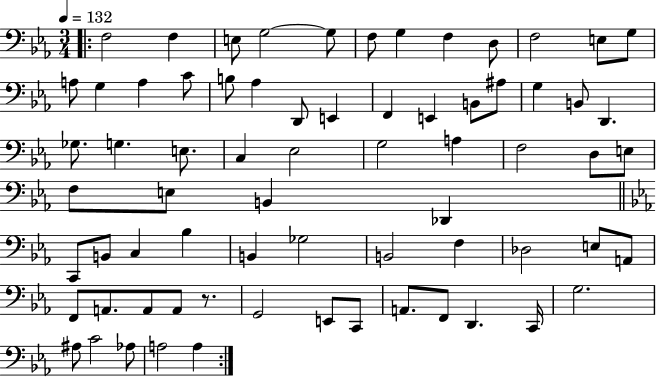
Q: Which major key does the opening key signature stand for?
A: Eb major